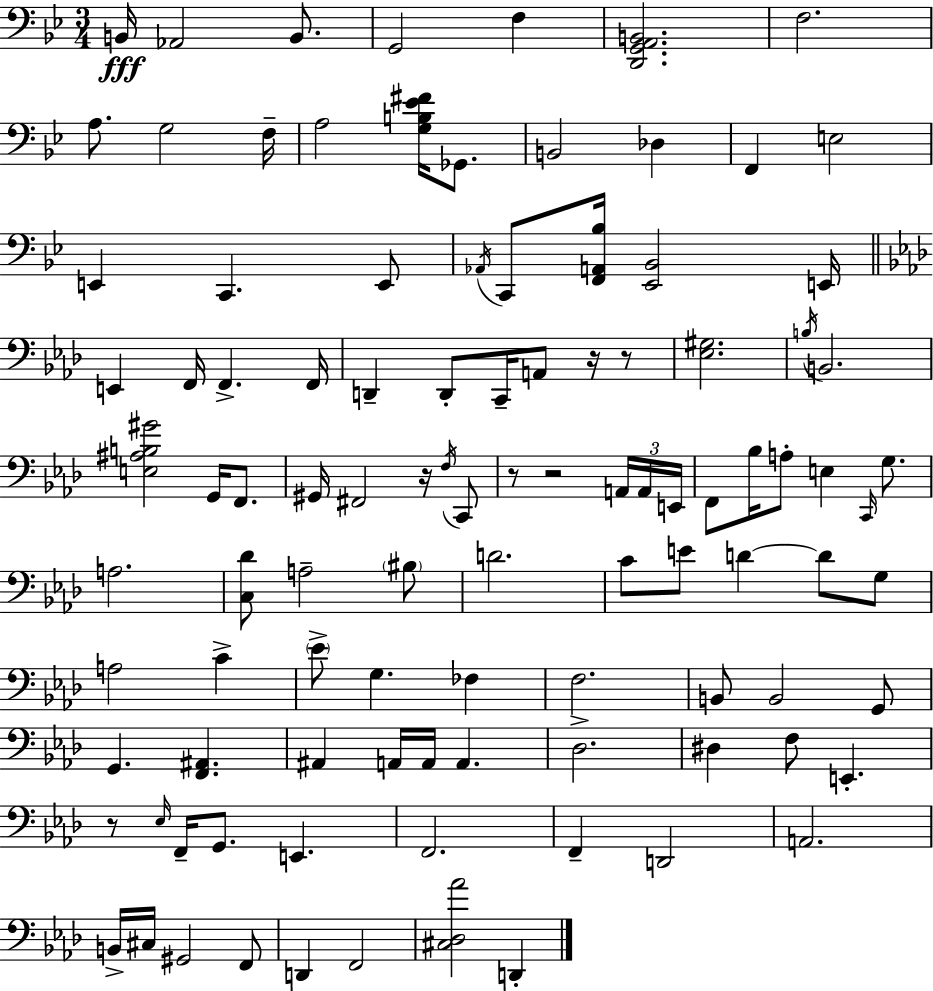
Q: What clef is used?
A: bass